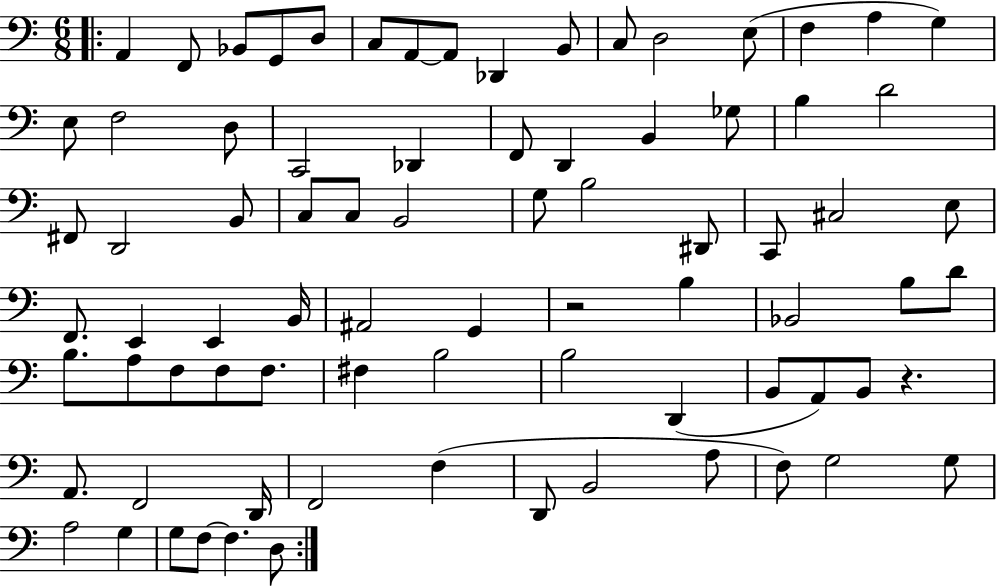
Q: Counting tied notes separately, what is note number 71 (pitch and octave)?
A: G3